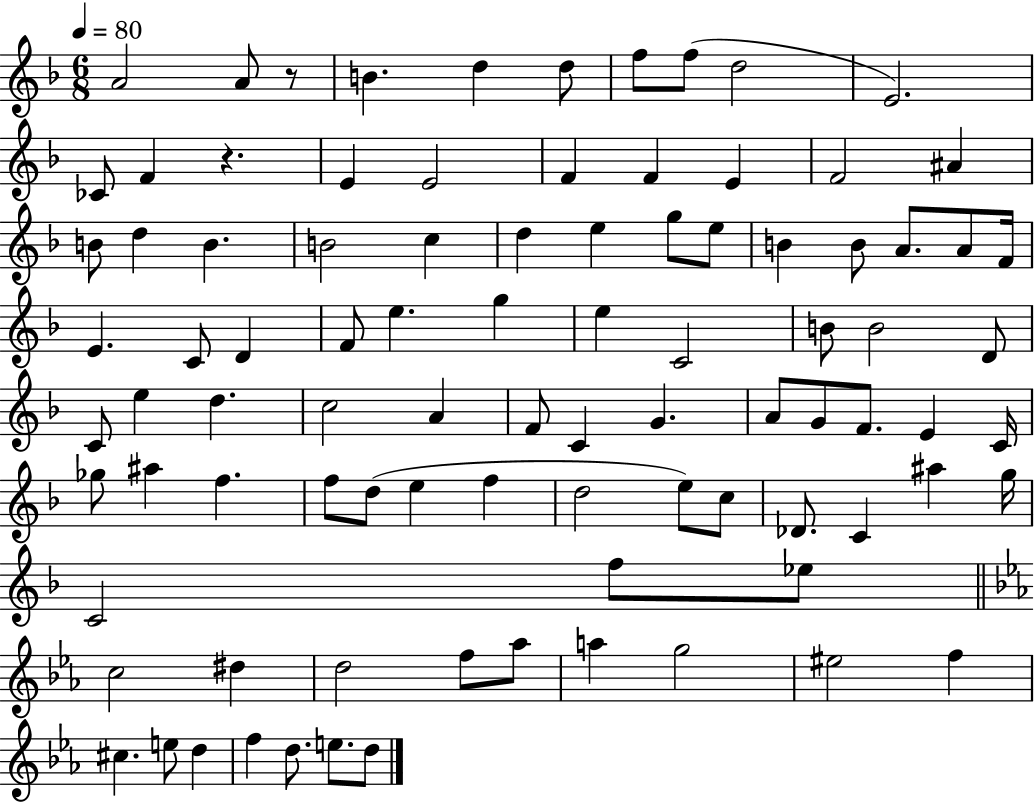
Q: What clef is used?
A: treble